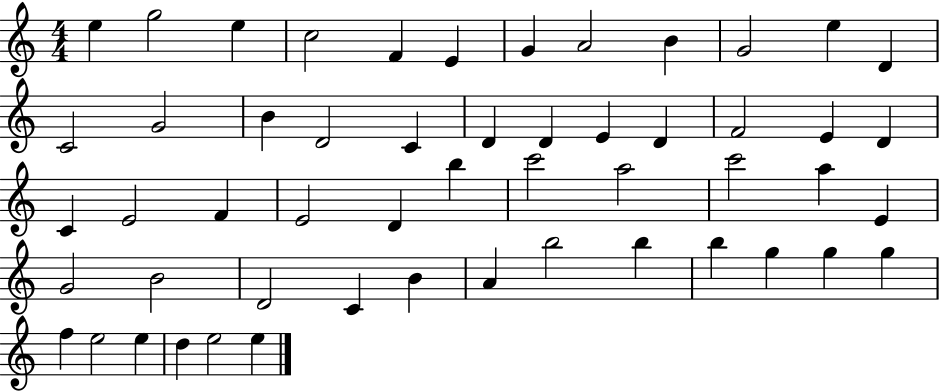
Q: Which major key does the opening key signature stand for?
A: C major